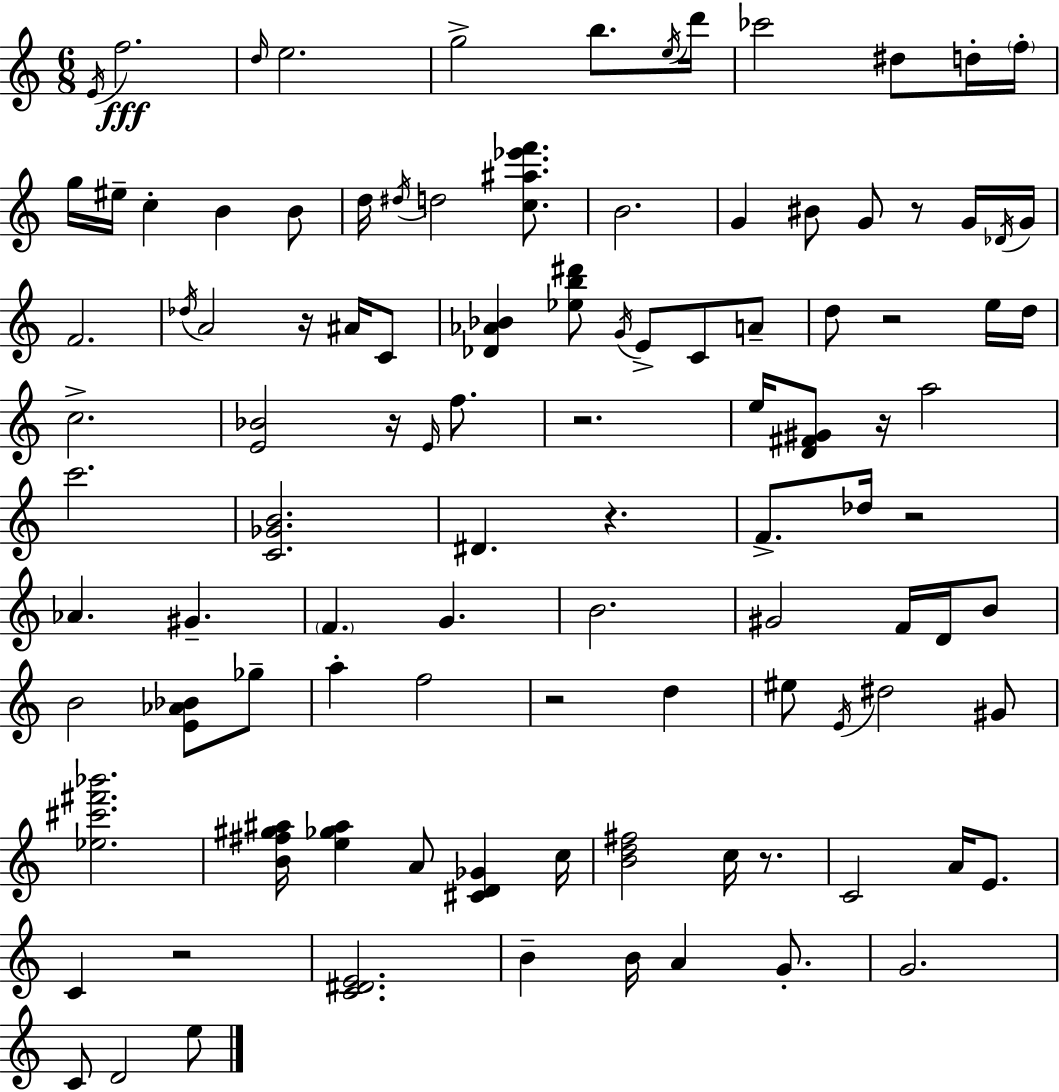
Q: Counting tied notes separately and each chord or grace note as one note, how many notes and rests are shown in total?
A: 105